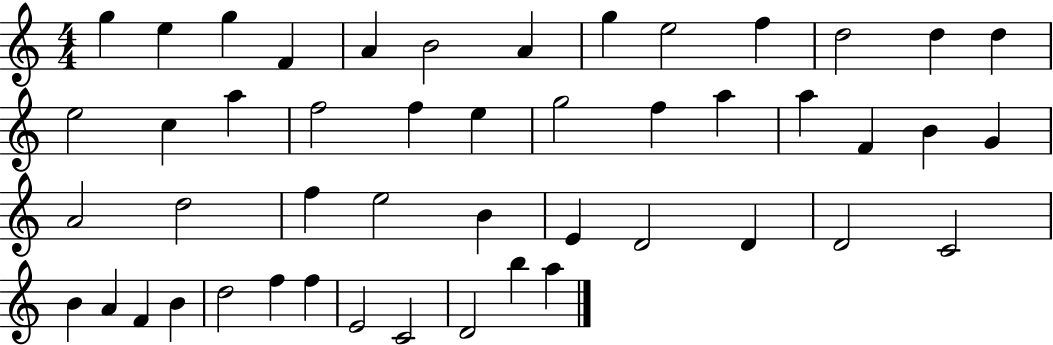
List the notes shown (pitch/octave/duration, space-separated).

G5/q E5/q G5/q F4/q A4/q B4/h A4/q G5/q E5/h F5/q D5/h D5/q D5/q E5/h C5/q A5/q F5/h F5/q E5/q G5/h F5/q A5/q A5/q F4/q B4/q G4/q A4/h D5/h F5/q E5/h B4/q E4/q D4/h D4/q D4/h C4/h B4/q A4/q F4/q B4/q D5/h F5/q F5/q E4/h C4/h D4/h B5/q A5/q